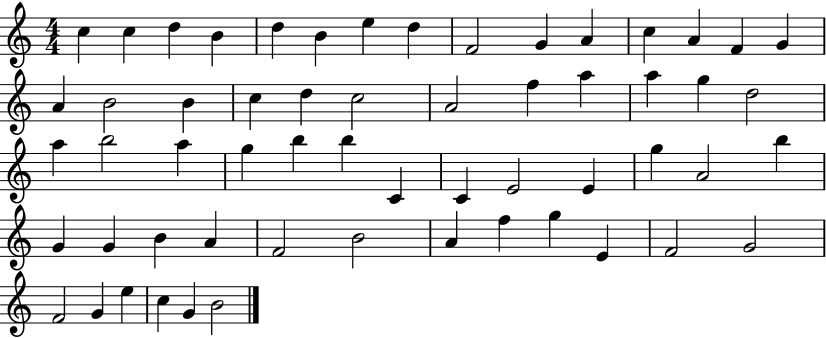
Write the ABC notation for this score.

X:1
T:
M:4/4
L:1/8
K:C
c2 c2 d2 B2 | d2 B2 e2 d2 | F4 G2 A2 | c2 A2 F2 G2 |
A2 B4 B2 | c2 d2 c4 | A4 f2 a2 | a2 g2 d4 |
a2 b4 a2 | g2 b2 b2 C2 | C2 E4 E2 | g2 A4 b2 |
G2 G2 B2 A2 | F4 B4 | A2 f2 g2 E2 | F4 G4 |
F4 G2 e2 | c2 G2 B4 |]